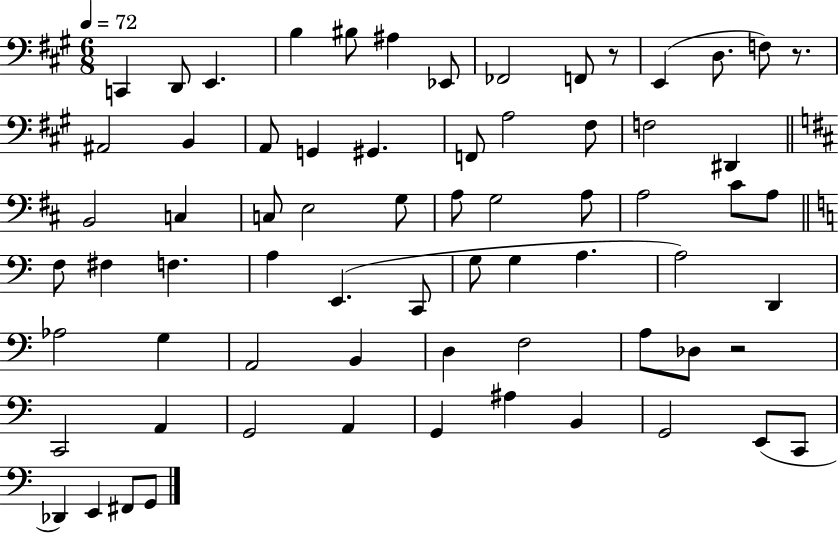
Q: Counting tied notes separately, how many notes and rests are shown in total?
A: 69